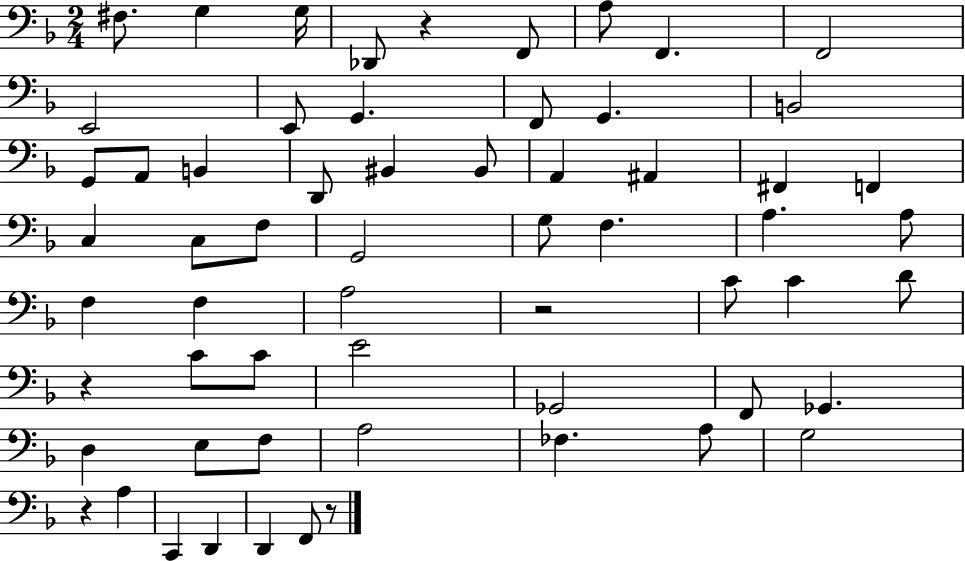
F#3/e. G3/q G3/s Db2/e R/q F2/e A3/e F2/q. F2/h E2/h E2/e G2/q. F2/e G2/q. B2/h G2/e A2/e B2/q D2/e B#2/q B#2/e A2/q A#2/q F#2/q F2/q C3/q C3/e F3/e G2/h G3/e F3/q. A3/q. A3/e F3/q F3/q A3/h R/h C4/e C4/q D4/e R/q C4/e C4/e E4/h Gb2/h F2/e Gb2/q. D3/q E3/e F3/e A3/h Fb3/q. A3/e G3/h R/q A3/q C2/q D2/q D2/q F2/e R/e